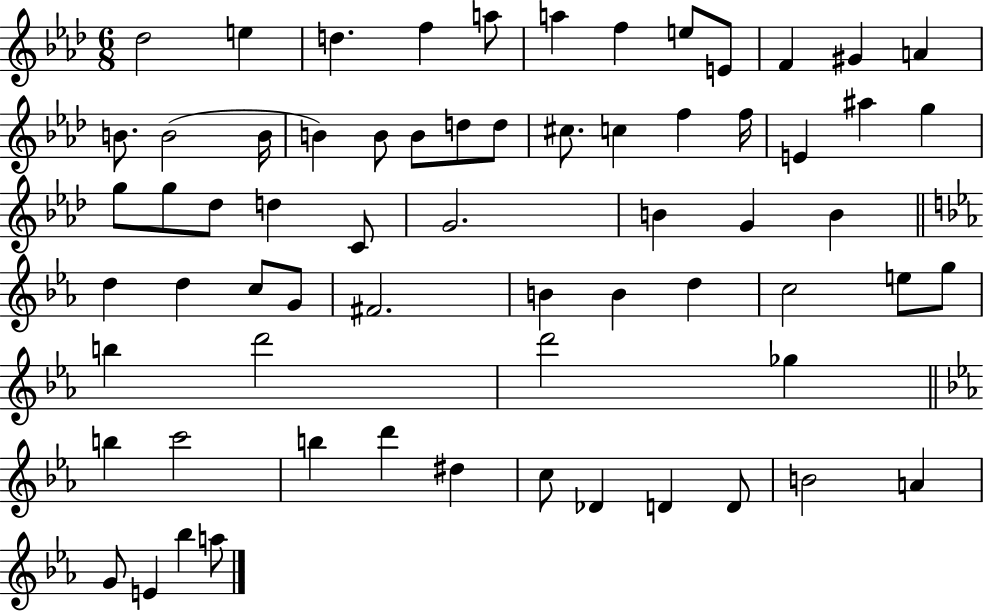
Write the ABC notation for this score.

X:1
T:
M:6/8
L:1/8
K:Ab
d4 =e2 | =d3 f2 =a | =a2 f2 =e =E | F2 ^G2 =A2 |
=B3/2 (=B4 =B/2 | =B2) =B =B =d =d | ^c3/2 =c2 f2 f/2 | =E2 ^a2 g2 |
g g d =d2 C | G6 | =B2 G2 =B2 ||
K:Eb
d2 d2 c G | ^F6 | =B2 =B2 d2 | c4 =e g |
=b2 d'4 | d'4 _g2 ||
K:Eb
=b2 c'4 | =b2 d'2 ^d2 | c _D2 =D2 =D | =B4 =A2 |
G =E2 b2 =a |]